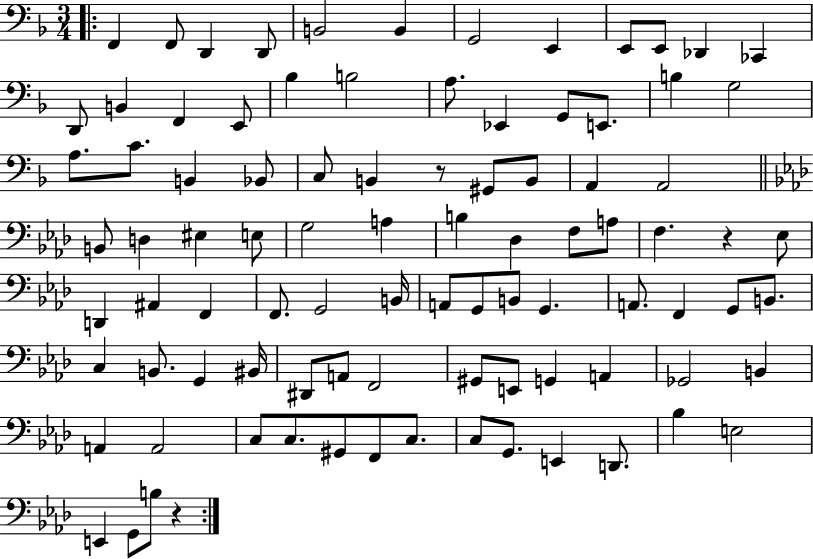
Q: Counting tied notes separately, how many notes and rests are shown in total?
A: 92